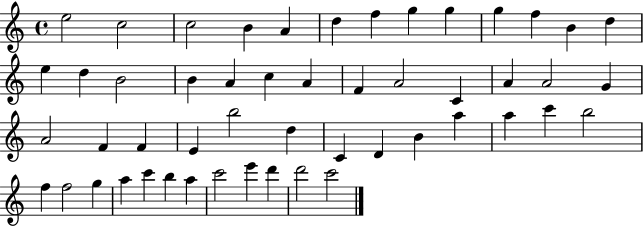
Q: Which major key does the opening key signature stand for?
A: C major